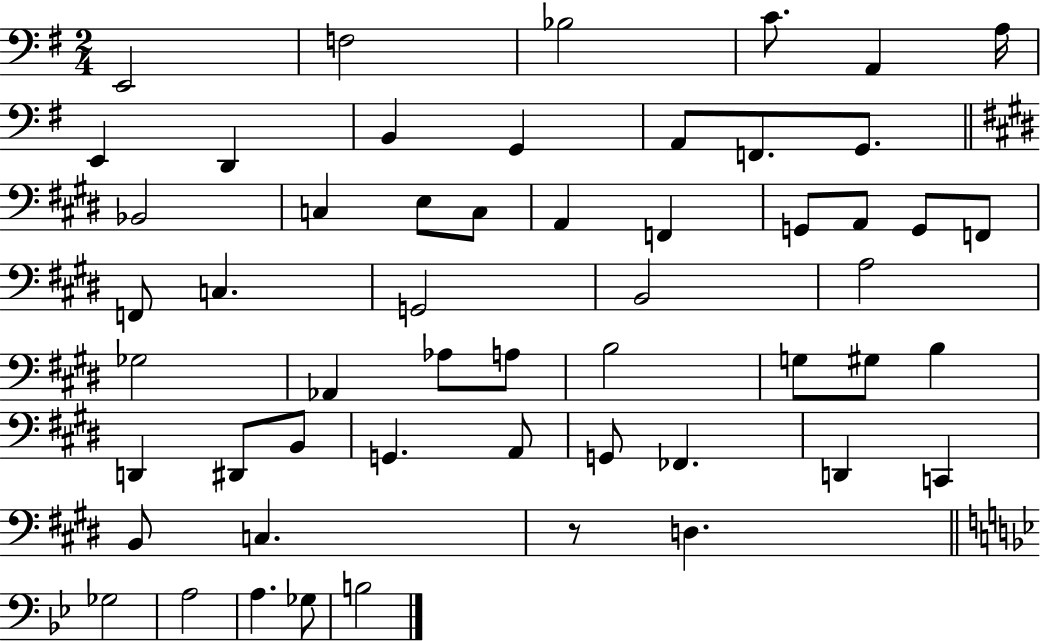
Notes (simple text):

E2/h F3/h Bb3/h C4/e. A2/q A3/s E2/q D2/q B2/q G2/q A2/e F2/e. G2/e. Bb2/h C3/q E3/e C3/e A2/q F2/q G2/e A2/e G2/e F2/e F2/e C3/q. G2/h B2/h A3/h Gb3/h Ab2/q Ab3/e A3/e B3/h G3/e G#3/e B3/q D2/q D#2/e B2/e G2/q. A2/e G2/e Fb2/q. D2/q C2/q B2/e C3/q. R/e D3/q. Gb3/h A3/h A3/q. Gb3/e B3/h